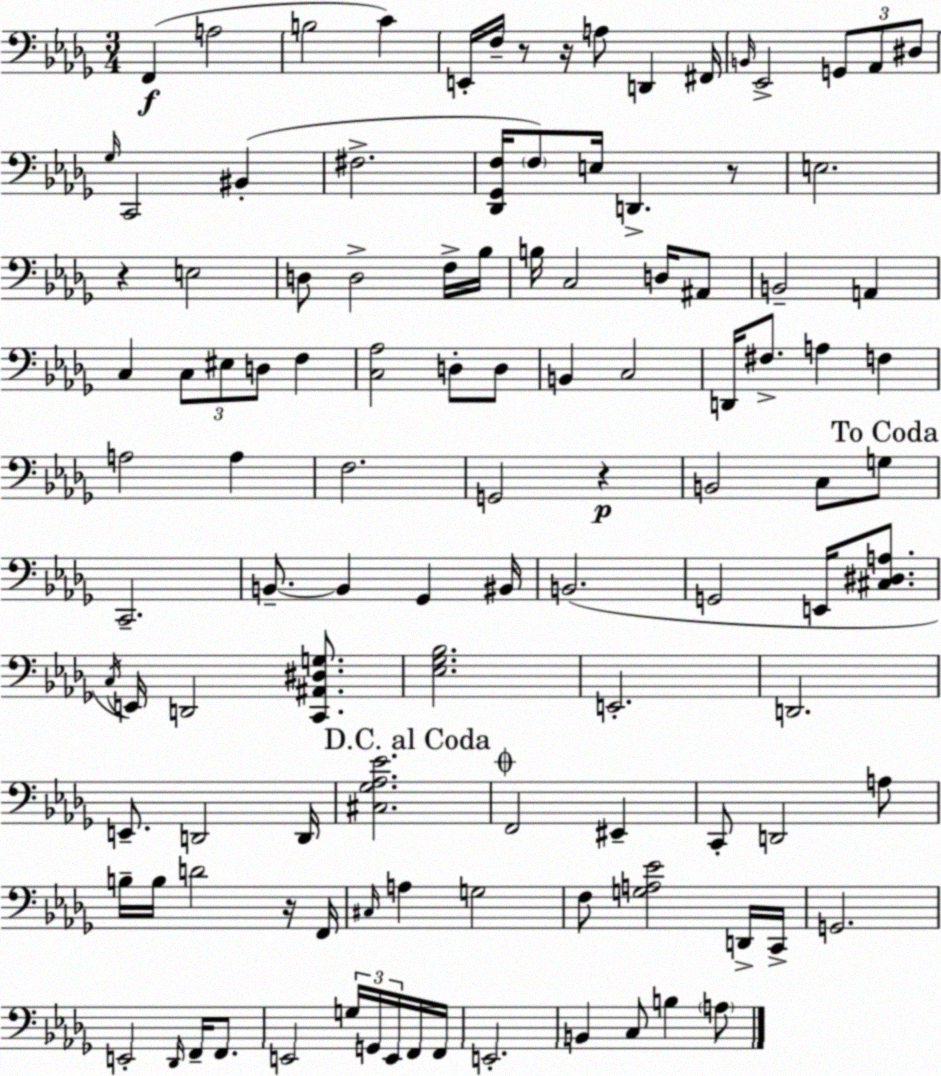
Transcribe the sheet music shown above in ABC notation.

X:1
T:
M:3/4
L:1/8
K:Bbm clef=bass
(!f!F,,2 =A,4 | =B,4 C2) | .=E,,/2 !tenuto!F,/2 z z/2 =A, =D,,2 ^F,,/2 | {=B,,/2} !accent!E,,4 (3=G,, A,, ^D, |
{G,/2} C,,4 (.^B,,2 | !accent!^F,6 | [D,,G,,F,]/2 F,) =E,/2 !accent!=D,,3 z | =E,6 |
z2 =E,4 | =D, !accent!=D,4 !accent!F,/2 B,/2 | =B,/2 C,4 =D,/2 ^A,, | !tenuto!=B,,4 =A,,2 |
C,2 (3C, ^E, =D, F,2 | [C,A,]4 .=D, =D, | =B,,2 C,4 | =D,,/2 !accent!^F,3/2 =A,2 =F,2 |
=A,4 =A,2 | F,6 | =G,,4 !p!z2 | =B,,4 C, =G, "^To Coda"|
!tenuto!C,,6 | !tenuto!=B,,3/2- =B,,2 G,,2 ^B,,/2 | (=B,,6 | =G,,4 =E,,/2 [^C,^D,=A,]3/2 |
{/C,/2} =E,,/2) =D,,4 [C,,^A,,^D,=G,]3/2 | [E,G,B,]6 | .=E,,6 | =D,,6 |
!tenuto!=E,,3/2 =D,,4 =D,,/2 | [^C,G,A,E]6 "^D.C. al Coda"| !coda!F,,4 !tenuto!^E,,2 | .C,, =D,,4 =A, |
!tenuto!=B,/2 =B,/2 =D4 z/2 F,,/2 | {^C,/2} =A,2 =G,4 | F, [=G,=A,E]4 !accent!=D,,/2 !accent!C,,/2 | =G,,6 |
.=E,,4 {D,,/2} !tenuto!F,,/2 F,,3/2 | =E,,4 (3=G,/2 =G,,/2 =E,,/2 F,,/2 F,,/2 | .=E,,6 | =B,,2 C, =B,2 =A, |]